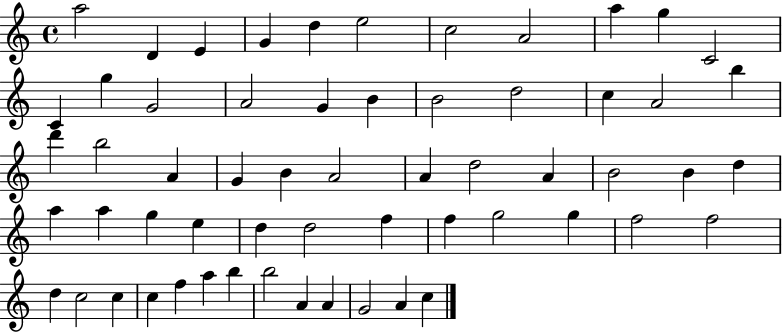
X:1
T:
M:C
L:1/8
K:C
a4 D2 E2 | G2 d2 e4 | c4 A4 | a2 g2 C4 |
C2 g2 G4 | A4 G2 B2 | B4 d4 | c2 A4 b2 |
d'2 b4 A2 | G2 B2 A4 | A2 d4 A2 | B4 B2 d2 |
a2 a2 g2 e2 | d2 d4 f2 | f2 g4 g2 | f4 f4 |
d2 c4 c2 | c2 f2 a2 b2 | b4 A2 A2 | G4 A2 c2 |]